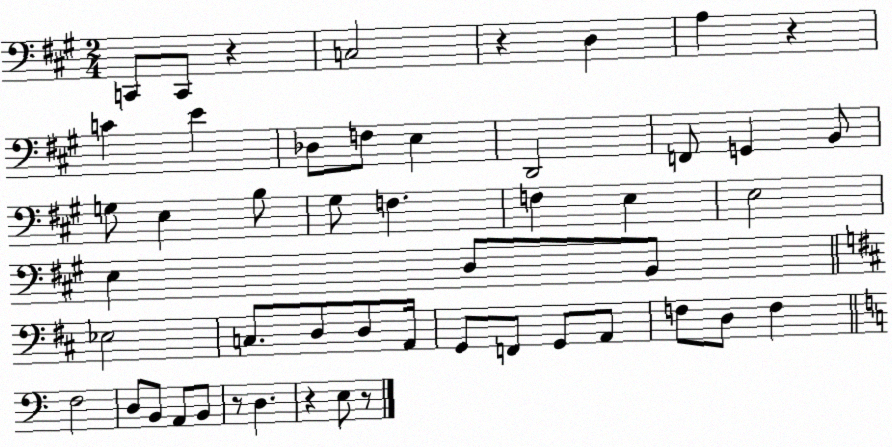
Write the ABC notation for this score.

X:1
T:
M:2/4
L:1/8
K:A clef=bass
=C,, =C,, z2 | =C,4 | z2 D,2 | A,2 z2 |
=C2 E2 | _D, =F, E,2 | D,,4 | =F,, =G,,2 B,, |
=G, E,2 B, | G, =F,3 | =F,2 E,2 | E,4 |
E,2 D, B,, ||
K:D clef=bass
_E,4 | =C,3/2 D, D, A,,/2 | G,, =F,, G,, A,, | =F, D, =F,2 ||
K:C clef=bass
F,4 | D, B,, A,, B,, | z D,3 | z2 E, z |]